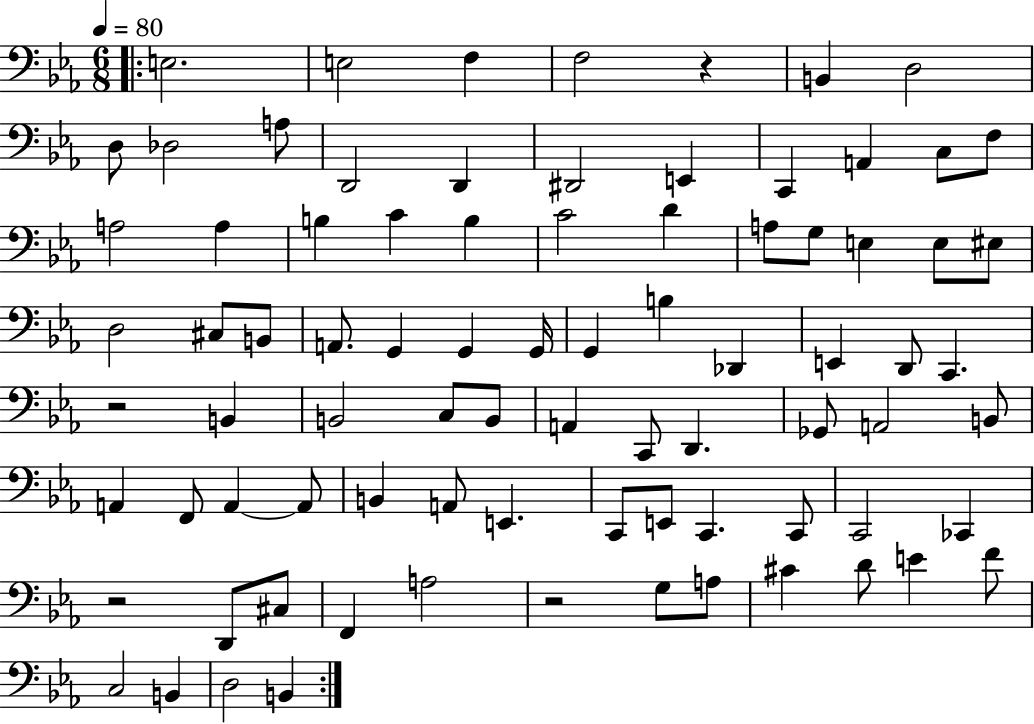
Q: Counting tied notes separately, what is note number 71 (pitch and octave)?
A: A3